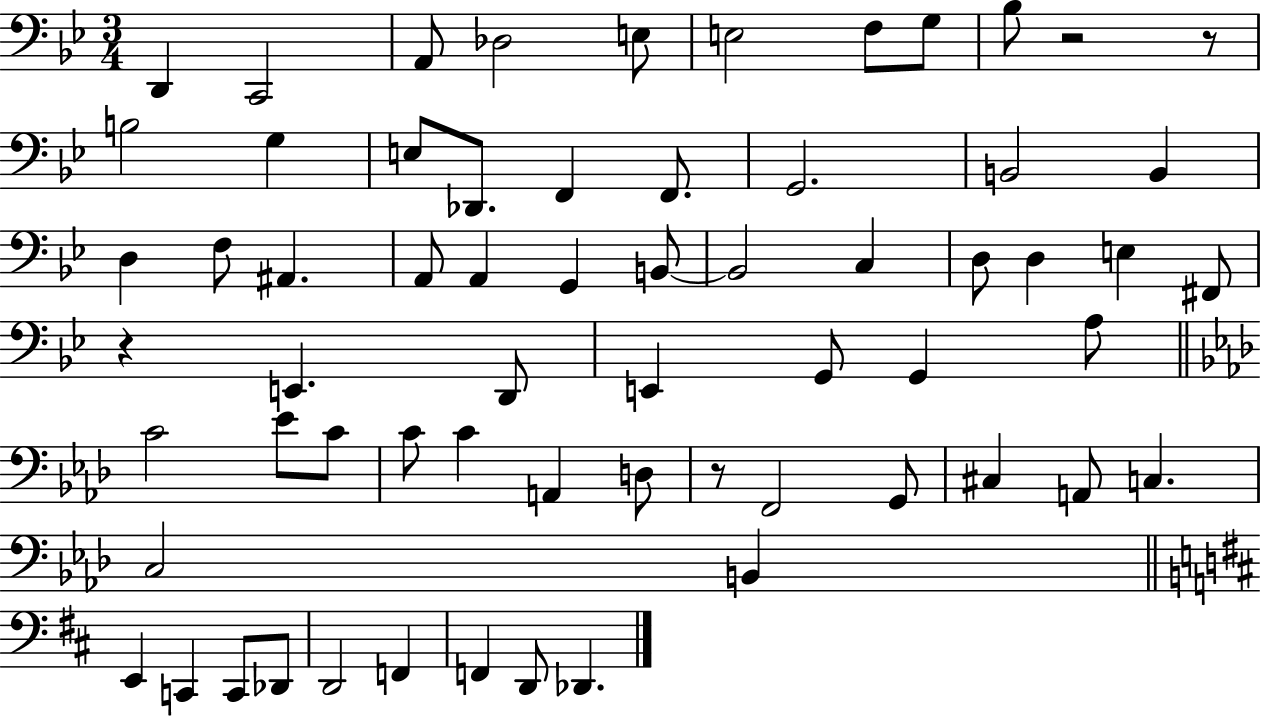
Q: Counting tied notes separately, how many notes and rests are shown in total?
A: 64